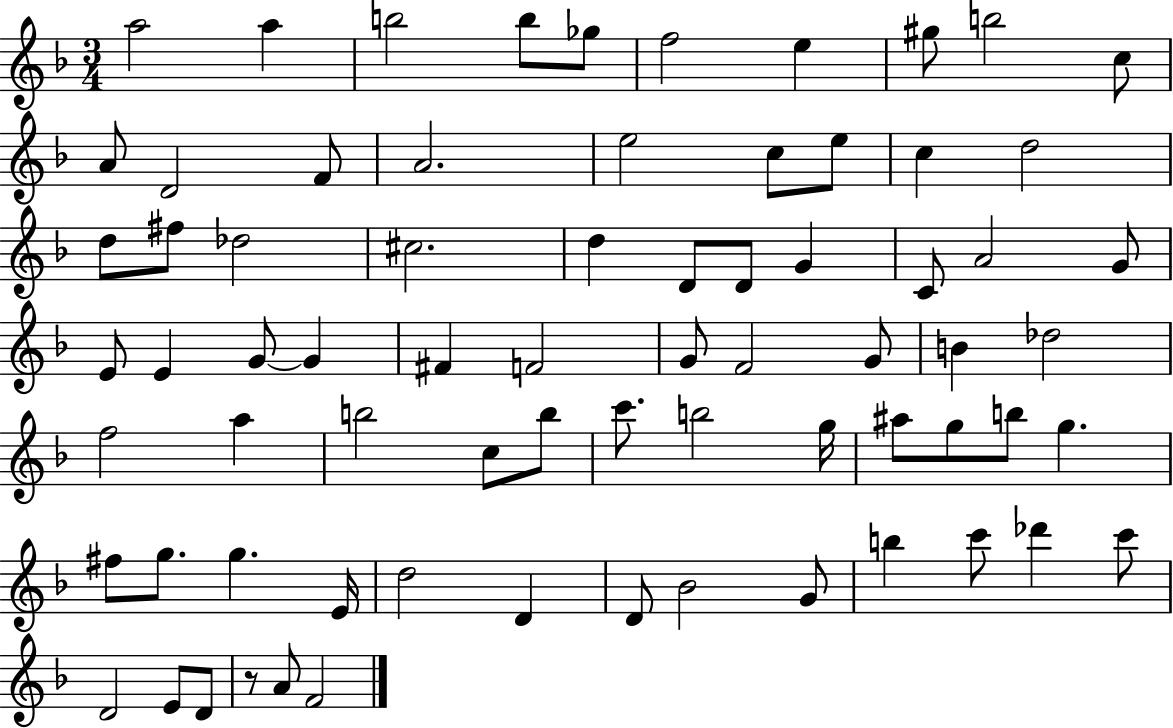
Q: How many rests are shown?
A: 1